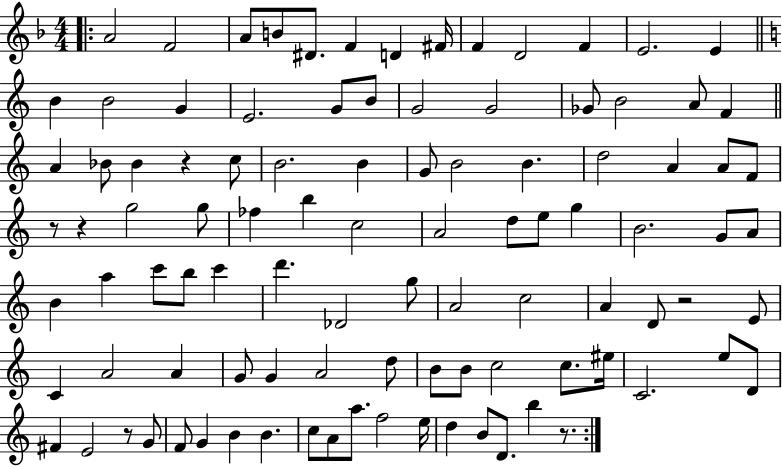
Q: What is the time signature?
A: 4/4